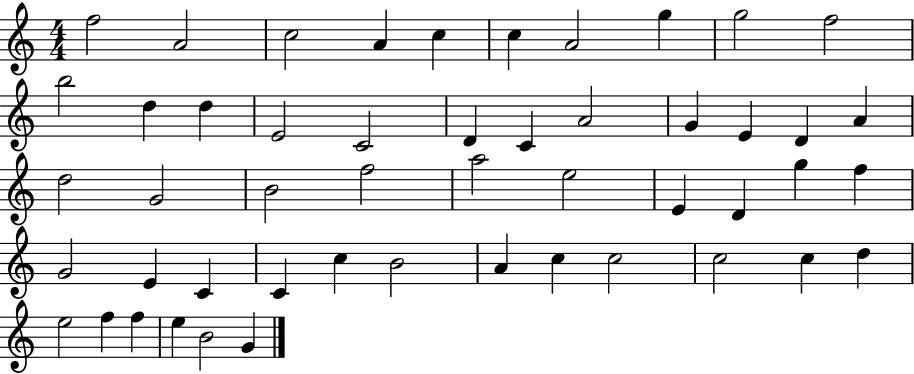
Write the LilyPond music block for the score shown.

{
  \clef treble
  \numericTimeSignature
  \time 4/4
  \key c \major
  f''2 a'2 | c''2 a'4 c''4 | c''4 a'2 g''4 | g''2 f''2 | \break b''2 d''4 d''4 | e'2 c'2 | d'4 c'4 a'2 | g'4 e'4 d'4 a'4 | \break d''2 g'2 | b'2 f''2 | a''2 e''2 | e'4 d'4 g''4 f''4 | \break g'2 e'4 c'4 | c'4 c''4 b'2 | a'4 c''4 c''2 | c''2 c''4 d''4 | \break e''2 f''4 f''4 | e''4 b'2 g'4 | \bar "|."
}